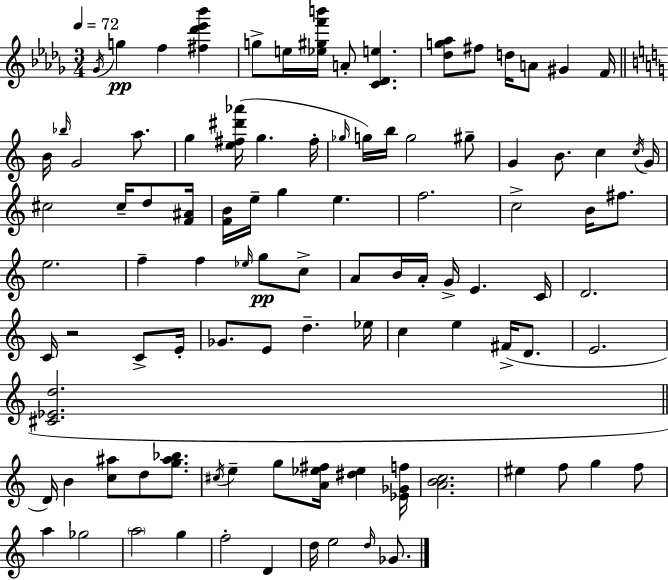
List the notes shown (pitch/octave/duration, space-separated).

{Gb4/s} G5/q F5/q [F#5,Db6,Eb6,Bb6]/q G5/e E5/s [Eb5,G#5,F6,B6]/s A4/e [C4,Db4,E5]/q. [Db5,G5,Ab5]/e F#5/e D5/s A4/e G#4/q F4/s B4/s {Bb5/s} G4/h A5/e. G5/q [E5,F#5,D#6,Ab6]/s G5/q. F#5/s {Gb5/s} G5/s B5/s G5/h G#5/e G4/q B4/e. C5/q {C5/s} G4/s C#5/h C#5/s D5/e [F4,A#4]/s [F4,B4]/s E5/s G5/q E5/q. F5/h. C5/h B4/s F#5/e. E5/h. F5/q F5/q {Eb5/s} G5/e C5/e A4/e B4/s A4/s G4/s E4/q. C4/s D4/h. C4/s R/h C4/e E4/s Gb4/e. E4/e D5/q. Eb5/s C5/q E5/q F#4/s D4/e. E4/h. [C#4,Eb4,D5]/h. D4/s B4/q [C5,A#5]/e D5/e [G5,A#5,Bb5]/e. {C#5/s} E5/q G5/e [A4,Eb5,F#5]/s [D#5,Eb5]/q [Eb4,Gb4,F5]/s [A4,B4,C5]/h. E#5/q F5/e G5/q F5/e A5/q Gb5/h A5/h G5/q F5/h D4/q D5/s E5/h {D5/s} Gb4/e.